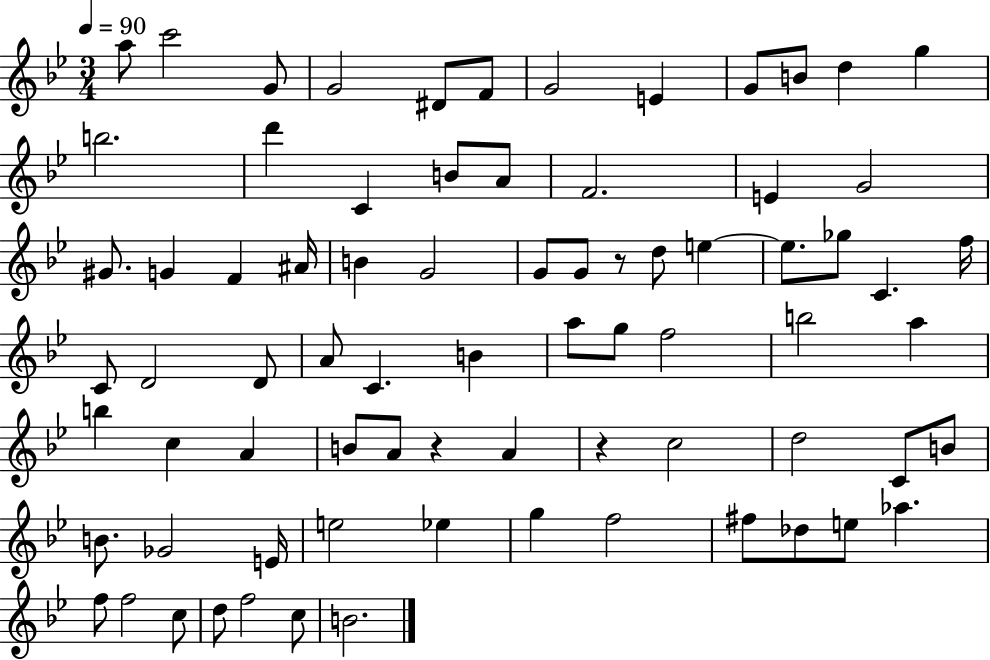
A5/e C6/h G4/e G4/h D#4/e F4/e G4/h E4/q G4/e B4/e D5/q G5/q B5/h. D6/q C4/q B4/e A4/e F4/h. E4/q G4/h G#4/e. G4/q F4/q A#4/s B4/q G4/h G4/e G4/e R/e D5/e E5/q E5/e. Gb5/e C4/q. F5/s C4/e D4/h D4/e A4/e C4/q. B4/q A5/e G5/e F5/h B5/h A5/q B5/q C5/q A4/q B4/e A4/e R/q A4/q R/q C5/h D5/h C4/e B4/e B4/e. Gb4/h E4/s E5/h Eb5/q G5/q F5/h F#5/e Db5/e E5/e Ab5/q. F5/e F5/h C5/e D5/e F5/h C5/e B4/h.